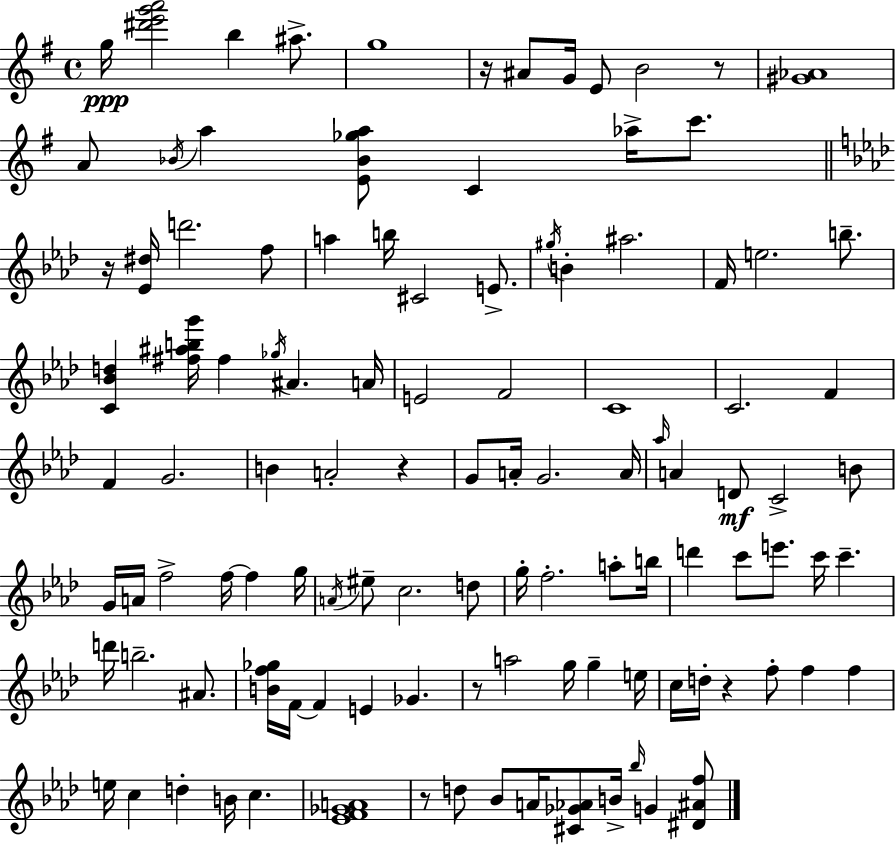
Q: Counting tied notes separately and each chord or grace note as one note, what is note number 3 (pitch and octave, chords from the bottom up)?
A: B5